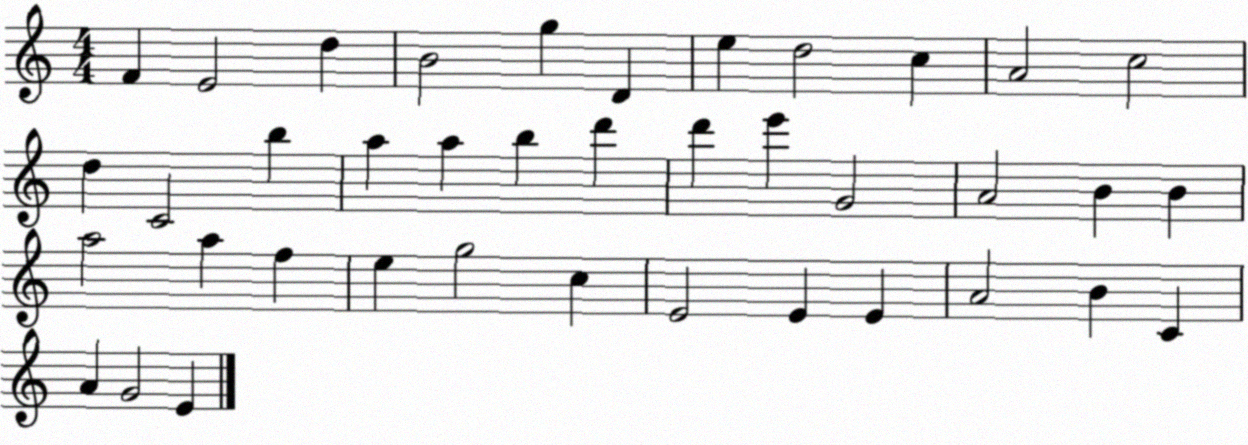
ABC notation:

X:1
T:
M:4/4
L:1/8
K:C
F2 E4 d2 | B4 g2 D2 | e2 d4 c2 | A4 c4 |
d2 C4 b2 | a2 a2 b2 d'2 | d'2 e'2 G4 | A4 B2 B2 |
a4 a2 f2 | e2 g4 c2 | E4 E2 E2 | A4 B2 C2 |
A2 G4 E2 |]